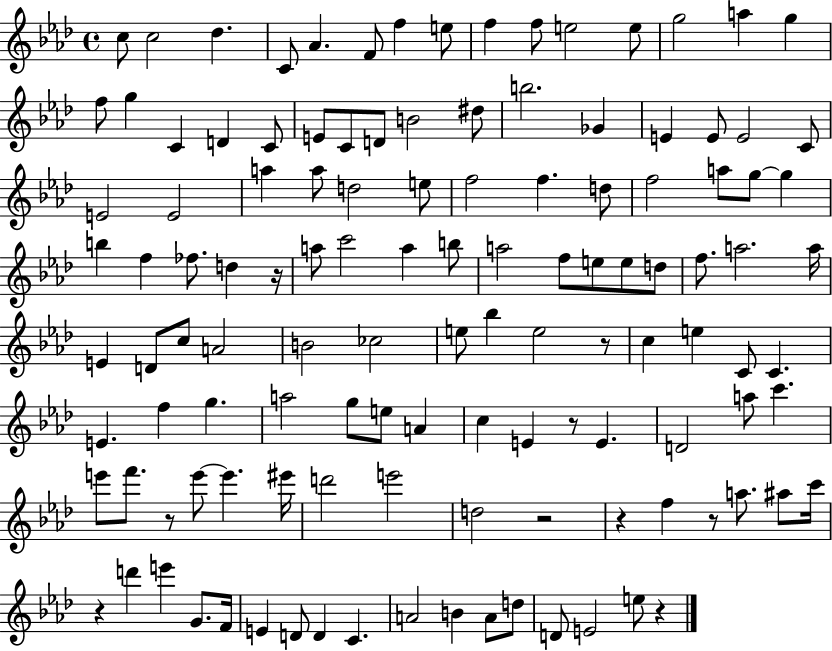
C5/e C5/h Db5/q. C4/e Ab4/q. F4/e F5/q E5/e F5/q F5/e E5/h E5/e G5/h A5/q G5/q F5/e G5/q C4/q D4/q C4/e E4/e C4/e D4/e B4/h D#5/e B5/h. Gb4/q E4/q E4/e E4/h C4/e E4/h E4/h A5/q A5/e D5/h E5/e F5/h F5/q. D5/e F5/h A5/e G5/e G5/q B5/q F5/q Fb5/e. D5/q R/s A5/e C6/h A5/q B5/e A5/h F5/e E5/e E5/e D5/e F5/e. A5/h. A5/s E4/q D4/e C5/e A4/h B4/h Cb5/h E5/e Bb5/q E5/h R/e C5/q E5/q C4/e C4/q. E4/q. F5/q G5/q. A5/h G5/e E5/e A4/q C5/q E4/q R/e E4/q. D4/h A5/e C6/q. E6/e F6/e. R/e E6/e E6/q. E#6/s D6/h E6/h D5/h R/h R/q F5/q R/e A5/e. A#5/e C6/s R/q D6/q E6/q G4/e. F4/s E4/q D4/e D4/q C4/q. A4/h B4/q A4/e D5/e D4/e E4/h E5/e R/q